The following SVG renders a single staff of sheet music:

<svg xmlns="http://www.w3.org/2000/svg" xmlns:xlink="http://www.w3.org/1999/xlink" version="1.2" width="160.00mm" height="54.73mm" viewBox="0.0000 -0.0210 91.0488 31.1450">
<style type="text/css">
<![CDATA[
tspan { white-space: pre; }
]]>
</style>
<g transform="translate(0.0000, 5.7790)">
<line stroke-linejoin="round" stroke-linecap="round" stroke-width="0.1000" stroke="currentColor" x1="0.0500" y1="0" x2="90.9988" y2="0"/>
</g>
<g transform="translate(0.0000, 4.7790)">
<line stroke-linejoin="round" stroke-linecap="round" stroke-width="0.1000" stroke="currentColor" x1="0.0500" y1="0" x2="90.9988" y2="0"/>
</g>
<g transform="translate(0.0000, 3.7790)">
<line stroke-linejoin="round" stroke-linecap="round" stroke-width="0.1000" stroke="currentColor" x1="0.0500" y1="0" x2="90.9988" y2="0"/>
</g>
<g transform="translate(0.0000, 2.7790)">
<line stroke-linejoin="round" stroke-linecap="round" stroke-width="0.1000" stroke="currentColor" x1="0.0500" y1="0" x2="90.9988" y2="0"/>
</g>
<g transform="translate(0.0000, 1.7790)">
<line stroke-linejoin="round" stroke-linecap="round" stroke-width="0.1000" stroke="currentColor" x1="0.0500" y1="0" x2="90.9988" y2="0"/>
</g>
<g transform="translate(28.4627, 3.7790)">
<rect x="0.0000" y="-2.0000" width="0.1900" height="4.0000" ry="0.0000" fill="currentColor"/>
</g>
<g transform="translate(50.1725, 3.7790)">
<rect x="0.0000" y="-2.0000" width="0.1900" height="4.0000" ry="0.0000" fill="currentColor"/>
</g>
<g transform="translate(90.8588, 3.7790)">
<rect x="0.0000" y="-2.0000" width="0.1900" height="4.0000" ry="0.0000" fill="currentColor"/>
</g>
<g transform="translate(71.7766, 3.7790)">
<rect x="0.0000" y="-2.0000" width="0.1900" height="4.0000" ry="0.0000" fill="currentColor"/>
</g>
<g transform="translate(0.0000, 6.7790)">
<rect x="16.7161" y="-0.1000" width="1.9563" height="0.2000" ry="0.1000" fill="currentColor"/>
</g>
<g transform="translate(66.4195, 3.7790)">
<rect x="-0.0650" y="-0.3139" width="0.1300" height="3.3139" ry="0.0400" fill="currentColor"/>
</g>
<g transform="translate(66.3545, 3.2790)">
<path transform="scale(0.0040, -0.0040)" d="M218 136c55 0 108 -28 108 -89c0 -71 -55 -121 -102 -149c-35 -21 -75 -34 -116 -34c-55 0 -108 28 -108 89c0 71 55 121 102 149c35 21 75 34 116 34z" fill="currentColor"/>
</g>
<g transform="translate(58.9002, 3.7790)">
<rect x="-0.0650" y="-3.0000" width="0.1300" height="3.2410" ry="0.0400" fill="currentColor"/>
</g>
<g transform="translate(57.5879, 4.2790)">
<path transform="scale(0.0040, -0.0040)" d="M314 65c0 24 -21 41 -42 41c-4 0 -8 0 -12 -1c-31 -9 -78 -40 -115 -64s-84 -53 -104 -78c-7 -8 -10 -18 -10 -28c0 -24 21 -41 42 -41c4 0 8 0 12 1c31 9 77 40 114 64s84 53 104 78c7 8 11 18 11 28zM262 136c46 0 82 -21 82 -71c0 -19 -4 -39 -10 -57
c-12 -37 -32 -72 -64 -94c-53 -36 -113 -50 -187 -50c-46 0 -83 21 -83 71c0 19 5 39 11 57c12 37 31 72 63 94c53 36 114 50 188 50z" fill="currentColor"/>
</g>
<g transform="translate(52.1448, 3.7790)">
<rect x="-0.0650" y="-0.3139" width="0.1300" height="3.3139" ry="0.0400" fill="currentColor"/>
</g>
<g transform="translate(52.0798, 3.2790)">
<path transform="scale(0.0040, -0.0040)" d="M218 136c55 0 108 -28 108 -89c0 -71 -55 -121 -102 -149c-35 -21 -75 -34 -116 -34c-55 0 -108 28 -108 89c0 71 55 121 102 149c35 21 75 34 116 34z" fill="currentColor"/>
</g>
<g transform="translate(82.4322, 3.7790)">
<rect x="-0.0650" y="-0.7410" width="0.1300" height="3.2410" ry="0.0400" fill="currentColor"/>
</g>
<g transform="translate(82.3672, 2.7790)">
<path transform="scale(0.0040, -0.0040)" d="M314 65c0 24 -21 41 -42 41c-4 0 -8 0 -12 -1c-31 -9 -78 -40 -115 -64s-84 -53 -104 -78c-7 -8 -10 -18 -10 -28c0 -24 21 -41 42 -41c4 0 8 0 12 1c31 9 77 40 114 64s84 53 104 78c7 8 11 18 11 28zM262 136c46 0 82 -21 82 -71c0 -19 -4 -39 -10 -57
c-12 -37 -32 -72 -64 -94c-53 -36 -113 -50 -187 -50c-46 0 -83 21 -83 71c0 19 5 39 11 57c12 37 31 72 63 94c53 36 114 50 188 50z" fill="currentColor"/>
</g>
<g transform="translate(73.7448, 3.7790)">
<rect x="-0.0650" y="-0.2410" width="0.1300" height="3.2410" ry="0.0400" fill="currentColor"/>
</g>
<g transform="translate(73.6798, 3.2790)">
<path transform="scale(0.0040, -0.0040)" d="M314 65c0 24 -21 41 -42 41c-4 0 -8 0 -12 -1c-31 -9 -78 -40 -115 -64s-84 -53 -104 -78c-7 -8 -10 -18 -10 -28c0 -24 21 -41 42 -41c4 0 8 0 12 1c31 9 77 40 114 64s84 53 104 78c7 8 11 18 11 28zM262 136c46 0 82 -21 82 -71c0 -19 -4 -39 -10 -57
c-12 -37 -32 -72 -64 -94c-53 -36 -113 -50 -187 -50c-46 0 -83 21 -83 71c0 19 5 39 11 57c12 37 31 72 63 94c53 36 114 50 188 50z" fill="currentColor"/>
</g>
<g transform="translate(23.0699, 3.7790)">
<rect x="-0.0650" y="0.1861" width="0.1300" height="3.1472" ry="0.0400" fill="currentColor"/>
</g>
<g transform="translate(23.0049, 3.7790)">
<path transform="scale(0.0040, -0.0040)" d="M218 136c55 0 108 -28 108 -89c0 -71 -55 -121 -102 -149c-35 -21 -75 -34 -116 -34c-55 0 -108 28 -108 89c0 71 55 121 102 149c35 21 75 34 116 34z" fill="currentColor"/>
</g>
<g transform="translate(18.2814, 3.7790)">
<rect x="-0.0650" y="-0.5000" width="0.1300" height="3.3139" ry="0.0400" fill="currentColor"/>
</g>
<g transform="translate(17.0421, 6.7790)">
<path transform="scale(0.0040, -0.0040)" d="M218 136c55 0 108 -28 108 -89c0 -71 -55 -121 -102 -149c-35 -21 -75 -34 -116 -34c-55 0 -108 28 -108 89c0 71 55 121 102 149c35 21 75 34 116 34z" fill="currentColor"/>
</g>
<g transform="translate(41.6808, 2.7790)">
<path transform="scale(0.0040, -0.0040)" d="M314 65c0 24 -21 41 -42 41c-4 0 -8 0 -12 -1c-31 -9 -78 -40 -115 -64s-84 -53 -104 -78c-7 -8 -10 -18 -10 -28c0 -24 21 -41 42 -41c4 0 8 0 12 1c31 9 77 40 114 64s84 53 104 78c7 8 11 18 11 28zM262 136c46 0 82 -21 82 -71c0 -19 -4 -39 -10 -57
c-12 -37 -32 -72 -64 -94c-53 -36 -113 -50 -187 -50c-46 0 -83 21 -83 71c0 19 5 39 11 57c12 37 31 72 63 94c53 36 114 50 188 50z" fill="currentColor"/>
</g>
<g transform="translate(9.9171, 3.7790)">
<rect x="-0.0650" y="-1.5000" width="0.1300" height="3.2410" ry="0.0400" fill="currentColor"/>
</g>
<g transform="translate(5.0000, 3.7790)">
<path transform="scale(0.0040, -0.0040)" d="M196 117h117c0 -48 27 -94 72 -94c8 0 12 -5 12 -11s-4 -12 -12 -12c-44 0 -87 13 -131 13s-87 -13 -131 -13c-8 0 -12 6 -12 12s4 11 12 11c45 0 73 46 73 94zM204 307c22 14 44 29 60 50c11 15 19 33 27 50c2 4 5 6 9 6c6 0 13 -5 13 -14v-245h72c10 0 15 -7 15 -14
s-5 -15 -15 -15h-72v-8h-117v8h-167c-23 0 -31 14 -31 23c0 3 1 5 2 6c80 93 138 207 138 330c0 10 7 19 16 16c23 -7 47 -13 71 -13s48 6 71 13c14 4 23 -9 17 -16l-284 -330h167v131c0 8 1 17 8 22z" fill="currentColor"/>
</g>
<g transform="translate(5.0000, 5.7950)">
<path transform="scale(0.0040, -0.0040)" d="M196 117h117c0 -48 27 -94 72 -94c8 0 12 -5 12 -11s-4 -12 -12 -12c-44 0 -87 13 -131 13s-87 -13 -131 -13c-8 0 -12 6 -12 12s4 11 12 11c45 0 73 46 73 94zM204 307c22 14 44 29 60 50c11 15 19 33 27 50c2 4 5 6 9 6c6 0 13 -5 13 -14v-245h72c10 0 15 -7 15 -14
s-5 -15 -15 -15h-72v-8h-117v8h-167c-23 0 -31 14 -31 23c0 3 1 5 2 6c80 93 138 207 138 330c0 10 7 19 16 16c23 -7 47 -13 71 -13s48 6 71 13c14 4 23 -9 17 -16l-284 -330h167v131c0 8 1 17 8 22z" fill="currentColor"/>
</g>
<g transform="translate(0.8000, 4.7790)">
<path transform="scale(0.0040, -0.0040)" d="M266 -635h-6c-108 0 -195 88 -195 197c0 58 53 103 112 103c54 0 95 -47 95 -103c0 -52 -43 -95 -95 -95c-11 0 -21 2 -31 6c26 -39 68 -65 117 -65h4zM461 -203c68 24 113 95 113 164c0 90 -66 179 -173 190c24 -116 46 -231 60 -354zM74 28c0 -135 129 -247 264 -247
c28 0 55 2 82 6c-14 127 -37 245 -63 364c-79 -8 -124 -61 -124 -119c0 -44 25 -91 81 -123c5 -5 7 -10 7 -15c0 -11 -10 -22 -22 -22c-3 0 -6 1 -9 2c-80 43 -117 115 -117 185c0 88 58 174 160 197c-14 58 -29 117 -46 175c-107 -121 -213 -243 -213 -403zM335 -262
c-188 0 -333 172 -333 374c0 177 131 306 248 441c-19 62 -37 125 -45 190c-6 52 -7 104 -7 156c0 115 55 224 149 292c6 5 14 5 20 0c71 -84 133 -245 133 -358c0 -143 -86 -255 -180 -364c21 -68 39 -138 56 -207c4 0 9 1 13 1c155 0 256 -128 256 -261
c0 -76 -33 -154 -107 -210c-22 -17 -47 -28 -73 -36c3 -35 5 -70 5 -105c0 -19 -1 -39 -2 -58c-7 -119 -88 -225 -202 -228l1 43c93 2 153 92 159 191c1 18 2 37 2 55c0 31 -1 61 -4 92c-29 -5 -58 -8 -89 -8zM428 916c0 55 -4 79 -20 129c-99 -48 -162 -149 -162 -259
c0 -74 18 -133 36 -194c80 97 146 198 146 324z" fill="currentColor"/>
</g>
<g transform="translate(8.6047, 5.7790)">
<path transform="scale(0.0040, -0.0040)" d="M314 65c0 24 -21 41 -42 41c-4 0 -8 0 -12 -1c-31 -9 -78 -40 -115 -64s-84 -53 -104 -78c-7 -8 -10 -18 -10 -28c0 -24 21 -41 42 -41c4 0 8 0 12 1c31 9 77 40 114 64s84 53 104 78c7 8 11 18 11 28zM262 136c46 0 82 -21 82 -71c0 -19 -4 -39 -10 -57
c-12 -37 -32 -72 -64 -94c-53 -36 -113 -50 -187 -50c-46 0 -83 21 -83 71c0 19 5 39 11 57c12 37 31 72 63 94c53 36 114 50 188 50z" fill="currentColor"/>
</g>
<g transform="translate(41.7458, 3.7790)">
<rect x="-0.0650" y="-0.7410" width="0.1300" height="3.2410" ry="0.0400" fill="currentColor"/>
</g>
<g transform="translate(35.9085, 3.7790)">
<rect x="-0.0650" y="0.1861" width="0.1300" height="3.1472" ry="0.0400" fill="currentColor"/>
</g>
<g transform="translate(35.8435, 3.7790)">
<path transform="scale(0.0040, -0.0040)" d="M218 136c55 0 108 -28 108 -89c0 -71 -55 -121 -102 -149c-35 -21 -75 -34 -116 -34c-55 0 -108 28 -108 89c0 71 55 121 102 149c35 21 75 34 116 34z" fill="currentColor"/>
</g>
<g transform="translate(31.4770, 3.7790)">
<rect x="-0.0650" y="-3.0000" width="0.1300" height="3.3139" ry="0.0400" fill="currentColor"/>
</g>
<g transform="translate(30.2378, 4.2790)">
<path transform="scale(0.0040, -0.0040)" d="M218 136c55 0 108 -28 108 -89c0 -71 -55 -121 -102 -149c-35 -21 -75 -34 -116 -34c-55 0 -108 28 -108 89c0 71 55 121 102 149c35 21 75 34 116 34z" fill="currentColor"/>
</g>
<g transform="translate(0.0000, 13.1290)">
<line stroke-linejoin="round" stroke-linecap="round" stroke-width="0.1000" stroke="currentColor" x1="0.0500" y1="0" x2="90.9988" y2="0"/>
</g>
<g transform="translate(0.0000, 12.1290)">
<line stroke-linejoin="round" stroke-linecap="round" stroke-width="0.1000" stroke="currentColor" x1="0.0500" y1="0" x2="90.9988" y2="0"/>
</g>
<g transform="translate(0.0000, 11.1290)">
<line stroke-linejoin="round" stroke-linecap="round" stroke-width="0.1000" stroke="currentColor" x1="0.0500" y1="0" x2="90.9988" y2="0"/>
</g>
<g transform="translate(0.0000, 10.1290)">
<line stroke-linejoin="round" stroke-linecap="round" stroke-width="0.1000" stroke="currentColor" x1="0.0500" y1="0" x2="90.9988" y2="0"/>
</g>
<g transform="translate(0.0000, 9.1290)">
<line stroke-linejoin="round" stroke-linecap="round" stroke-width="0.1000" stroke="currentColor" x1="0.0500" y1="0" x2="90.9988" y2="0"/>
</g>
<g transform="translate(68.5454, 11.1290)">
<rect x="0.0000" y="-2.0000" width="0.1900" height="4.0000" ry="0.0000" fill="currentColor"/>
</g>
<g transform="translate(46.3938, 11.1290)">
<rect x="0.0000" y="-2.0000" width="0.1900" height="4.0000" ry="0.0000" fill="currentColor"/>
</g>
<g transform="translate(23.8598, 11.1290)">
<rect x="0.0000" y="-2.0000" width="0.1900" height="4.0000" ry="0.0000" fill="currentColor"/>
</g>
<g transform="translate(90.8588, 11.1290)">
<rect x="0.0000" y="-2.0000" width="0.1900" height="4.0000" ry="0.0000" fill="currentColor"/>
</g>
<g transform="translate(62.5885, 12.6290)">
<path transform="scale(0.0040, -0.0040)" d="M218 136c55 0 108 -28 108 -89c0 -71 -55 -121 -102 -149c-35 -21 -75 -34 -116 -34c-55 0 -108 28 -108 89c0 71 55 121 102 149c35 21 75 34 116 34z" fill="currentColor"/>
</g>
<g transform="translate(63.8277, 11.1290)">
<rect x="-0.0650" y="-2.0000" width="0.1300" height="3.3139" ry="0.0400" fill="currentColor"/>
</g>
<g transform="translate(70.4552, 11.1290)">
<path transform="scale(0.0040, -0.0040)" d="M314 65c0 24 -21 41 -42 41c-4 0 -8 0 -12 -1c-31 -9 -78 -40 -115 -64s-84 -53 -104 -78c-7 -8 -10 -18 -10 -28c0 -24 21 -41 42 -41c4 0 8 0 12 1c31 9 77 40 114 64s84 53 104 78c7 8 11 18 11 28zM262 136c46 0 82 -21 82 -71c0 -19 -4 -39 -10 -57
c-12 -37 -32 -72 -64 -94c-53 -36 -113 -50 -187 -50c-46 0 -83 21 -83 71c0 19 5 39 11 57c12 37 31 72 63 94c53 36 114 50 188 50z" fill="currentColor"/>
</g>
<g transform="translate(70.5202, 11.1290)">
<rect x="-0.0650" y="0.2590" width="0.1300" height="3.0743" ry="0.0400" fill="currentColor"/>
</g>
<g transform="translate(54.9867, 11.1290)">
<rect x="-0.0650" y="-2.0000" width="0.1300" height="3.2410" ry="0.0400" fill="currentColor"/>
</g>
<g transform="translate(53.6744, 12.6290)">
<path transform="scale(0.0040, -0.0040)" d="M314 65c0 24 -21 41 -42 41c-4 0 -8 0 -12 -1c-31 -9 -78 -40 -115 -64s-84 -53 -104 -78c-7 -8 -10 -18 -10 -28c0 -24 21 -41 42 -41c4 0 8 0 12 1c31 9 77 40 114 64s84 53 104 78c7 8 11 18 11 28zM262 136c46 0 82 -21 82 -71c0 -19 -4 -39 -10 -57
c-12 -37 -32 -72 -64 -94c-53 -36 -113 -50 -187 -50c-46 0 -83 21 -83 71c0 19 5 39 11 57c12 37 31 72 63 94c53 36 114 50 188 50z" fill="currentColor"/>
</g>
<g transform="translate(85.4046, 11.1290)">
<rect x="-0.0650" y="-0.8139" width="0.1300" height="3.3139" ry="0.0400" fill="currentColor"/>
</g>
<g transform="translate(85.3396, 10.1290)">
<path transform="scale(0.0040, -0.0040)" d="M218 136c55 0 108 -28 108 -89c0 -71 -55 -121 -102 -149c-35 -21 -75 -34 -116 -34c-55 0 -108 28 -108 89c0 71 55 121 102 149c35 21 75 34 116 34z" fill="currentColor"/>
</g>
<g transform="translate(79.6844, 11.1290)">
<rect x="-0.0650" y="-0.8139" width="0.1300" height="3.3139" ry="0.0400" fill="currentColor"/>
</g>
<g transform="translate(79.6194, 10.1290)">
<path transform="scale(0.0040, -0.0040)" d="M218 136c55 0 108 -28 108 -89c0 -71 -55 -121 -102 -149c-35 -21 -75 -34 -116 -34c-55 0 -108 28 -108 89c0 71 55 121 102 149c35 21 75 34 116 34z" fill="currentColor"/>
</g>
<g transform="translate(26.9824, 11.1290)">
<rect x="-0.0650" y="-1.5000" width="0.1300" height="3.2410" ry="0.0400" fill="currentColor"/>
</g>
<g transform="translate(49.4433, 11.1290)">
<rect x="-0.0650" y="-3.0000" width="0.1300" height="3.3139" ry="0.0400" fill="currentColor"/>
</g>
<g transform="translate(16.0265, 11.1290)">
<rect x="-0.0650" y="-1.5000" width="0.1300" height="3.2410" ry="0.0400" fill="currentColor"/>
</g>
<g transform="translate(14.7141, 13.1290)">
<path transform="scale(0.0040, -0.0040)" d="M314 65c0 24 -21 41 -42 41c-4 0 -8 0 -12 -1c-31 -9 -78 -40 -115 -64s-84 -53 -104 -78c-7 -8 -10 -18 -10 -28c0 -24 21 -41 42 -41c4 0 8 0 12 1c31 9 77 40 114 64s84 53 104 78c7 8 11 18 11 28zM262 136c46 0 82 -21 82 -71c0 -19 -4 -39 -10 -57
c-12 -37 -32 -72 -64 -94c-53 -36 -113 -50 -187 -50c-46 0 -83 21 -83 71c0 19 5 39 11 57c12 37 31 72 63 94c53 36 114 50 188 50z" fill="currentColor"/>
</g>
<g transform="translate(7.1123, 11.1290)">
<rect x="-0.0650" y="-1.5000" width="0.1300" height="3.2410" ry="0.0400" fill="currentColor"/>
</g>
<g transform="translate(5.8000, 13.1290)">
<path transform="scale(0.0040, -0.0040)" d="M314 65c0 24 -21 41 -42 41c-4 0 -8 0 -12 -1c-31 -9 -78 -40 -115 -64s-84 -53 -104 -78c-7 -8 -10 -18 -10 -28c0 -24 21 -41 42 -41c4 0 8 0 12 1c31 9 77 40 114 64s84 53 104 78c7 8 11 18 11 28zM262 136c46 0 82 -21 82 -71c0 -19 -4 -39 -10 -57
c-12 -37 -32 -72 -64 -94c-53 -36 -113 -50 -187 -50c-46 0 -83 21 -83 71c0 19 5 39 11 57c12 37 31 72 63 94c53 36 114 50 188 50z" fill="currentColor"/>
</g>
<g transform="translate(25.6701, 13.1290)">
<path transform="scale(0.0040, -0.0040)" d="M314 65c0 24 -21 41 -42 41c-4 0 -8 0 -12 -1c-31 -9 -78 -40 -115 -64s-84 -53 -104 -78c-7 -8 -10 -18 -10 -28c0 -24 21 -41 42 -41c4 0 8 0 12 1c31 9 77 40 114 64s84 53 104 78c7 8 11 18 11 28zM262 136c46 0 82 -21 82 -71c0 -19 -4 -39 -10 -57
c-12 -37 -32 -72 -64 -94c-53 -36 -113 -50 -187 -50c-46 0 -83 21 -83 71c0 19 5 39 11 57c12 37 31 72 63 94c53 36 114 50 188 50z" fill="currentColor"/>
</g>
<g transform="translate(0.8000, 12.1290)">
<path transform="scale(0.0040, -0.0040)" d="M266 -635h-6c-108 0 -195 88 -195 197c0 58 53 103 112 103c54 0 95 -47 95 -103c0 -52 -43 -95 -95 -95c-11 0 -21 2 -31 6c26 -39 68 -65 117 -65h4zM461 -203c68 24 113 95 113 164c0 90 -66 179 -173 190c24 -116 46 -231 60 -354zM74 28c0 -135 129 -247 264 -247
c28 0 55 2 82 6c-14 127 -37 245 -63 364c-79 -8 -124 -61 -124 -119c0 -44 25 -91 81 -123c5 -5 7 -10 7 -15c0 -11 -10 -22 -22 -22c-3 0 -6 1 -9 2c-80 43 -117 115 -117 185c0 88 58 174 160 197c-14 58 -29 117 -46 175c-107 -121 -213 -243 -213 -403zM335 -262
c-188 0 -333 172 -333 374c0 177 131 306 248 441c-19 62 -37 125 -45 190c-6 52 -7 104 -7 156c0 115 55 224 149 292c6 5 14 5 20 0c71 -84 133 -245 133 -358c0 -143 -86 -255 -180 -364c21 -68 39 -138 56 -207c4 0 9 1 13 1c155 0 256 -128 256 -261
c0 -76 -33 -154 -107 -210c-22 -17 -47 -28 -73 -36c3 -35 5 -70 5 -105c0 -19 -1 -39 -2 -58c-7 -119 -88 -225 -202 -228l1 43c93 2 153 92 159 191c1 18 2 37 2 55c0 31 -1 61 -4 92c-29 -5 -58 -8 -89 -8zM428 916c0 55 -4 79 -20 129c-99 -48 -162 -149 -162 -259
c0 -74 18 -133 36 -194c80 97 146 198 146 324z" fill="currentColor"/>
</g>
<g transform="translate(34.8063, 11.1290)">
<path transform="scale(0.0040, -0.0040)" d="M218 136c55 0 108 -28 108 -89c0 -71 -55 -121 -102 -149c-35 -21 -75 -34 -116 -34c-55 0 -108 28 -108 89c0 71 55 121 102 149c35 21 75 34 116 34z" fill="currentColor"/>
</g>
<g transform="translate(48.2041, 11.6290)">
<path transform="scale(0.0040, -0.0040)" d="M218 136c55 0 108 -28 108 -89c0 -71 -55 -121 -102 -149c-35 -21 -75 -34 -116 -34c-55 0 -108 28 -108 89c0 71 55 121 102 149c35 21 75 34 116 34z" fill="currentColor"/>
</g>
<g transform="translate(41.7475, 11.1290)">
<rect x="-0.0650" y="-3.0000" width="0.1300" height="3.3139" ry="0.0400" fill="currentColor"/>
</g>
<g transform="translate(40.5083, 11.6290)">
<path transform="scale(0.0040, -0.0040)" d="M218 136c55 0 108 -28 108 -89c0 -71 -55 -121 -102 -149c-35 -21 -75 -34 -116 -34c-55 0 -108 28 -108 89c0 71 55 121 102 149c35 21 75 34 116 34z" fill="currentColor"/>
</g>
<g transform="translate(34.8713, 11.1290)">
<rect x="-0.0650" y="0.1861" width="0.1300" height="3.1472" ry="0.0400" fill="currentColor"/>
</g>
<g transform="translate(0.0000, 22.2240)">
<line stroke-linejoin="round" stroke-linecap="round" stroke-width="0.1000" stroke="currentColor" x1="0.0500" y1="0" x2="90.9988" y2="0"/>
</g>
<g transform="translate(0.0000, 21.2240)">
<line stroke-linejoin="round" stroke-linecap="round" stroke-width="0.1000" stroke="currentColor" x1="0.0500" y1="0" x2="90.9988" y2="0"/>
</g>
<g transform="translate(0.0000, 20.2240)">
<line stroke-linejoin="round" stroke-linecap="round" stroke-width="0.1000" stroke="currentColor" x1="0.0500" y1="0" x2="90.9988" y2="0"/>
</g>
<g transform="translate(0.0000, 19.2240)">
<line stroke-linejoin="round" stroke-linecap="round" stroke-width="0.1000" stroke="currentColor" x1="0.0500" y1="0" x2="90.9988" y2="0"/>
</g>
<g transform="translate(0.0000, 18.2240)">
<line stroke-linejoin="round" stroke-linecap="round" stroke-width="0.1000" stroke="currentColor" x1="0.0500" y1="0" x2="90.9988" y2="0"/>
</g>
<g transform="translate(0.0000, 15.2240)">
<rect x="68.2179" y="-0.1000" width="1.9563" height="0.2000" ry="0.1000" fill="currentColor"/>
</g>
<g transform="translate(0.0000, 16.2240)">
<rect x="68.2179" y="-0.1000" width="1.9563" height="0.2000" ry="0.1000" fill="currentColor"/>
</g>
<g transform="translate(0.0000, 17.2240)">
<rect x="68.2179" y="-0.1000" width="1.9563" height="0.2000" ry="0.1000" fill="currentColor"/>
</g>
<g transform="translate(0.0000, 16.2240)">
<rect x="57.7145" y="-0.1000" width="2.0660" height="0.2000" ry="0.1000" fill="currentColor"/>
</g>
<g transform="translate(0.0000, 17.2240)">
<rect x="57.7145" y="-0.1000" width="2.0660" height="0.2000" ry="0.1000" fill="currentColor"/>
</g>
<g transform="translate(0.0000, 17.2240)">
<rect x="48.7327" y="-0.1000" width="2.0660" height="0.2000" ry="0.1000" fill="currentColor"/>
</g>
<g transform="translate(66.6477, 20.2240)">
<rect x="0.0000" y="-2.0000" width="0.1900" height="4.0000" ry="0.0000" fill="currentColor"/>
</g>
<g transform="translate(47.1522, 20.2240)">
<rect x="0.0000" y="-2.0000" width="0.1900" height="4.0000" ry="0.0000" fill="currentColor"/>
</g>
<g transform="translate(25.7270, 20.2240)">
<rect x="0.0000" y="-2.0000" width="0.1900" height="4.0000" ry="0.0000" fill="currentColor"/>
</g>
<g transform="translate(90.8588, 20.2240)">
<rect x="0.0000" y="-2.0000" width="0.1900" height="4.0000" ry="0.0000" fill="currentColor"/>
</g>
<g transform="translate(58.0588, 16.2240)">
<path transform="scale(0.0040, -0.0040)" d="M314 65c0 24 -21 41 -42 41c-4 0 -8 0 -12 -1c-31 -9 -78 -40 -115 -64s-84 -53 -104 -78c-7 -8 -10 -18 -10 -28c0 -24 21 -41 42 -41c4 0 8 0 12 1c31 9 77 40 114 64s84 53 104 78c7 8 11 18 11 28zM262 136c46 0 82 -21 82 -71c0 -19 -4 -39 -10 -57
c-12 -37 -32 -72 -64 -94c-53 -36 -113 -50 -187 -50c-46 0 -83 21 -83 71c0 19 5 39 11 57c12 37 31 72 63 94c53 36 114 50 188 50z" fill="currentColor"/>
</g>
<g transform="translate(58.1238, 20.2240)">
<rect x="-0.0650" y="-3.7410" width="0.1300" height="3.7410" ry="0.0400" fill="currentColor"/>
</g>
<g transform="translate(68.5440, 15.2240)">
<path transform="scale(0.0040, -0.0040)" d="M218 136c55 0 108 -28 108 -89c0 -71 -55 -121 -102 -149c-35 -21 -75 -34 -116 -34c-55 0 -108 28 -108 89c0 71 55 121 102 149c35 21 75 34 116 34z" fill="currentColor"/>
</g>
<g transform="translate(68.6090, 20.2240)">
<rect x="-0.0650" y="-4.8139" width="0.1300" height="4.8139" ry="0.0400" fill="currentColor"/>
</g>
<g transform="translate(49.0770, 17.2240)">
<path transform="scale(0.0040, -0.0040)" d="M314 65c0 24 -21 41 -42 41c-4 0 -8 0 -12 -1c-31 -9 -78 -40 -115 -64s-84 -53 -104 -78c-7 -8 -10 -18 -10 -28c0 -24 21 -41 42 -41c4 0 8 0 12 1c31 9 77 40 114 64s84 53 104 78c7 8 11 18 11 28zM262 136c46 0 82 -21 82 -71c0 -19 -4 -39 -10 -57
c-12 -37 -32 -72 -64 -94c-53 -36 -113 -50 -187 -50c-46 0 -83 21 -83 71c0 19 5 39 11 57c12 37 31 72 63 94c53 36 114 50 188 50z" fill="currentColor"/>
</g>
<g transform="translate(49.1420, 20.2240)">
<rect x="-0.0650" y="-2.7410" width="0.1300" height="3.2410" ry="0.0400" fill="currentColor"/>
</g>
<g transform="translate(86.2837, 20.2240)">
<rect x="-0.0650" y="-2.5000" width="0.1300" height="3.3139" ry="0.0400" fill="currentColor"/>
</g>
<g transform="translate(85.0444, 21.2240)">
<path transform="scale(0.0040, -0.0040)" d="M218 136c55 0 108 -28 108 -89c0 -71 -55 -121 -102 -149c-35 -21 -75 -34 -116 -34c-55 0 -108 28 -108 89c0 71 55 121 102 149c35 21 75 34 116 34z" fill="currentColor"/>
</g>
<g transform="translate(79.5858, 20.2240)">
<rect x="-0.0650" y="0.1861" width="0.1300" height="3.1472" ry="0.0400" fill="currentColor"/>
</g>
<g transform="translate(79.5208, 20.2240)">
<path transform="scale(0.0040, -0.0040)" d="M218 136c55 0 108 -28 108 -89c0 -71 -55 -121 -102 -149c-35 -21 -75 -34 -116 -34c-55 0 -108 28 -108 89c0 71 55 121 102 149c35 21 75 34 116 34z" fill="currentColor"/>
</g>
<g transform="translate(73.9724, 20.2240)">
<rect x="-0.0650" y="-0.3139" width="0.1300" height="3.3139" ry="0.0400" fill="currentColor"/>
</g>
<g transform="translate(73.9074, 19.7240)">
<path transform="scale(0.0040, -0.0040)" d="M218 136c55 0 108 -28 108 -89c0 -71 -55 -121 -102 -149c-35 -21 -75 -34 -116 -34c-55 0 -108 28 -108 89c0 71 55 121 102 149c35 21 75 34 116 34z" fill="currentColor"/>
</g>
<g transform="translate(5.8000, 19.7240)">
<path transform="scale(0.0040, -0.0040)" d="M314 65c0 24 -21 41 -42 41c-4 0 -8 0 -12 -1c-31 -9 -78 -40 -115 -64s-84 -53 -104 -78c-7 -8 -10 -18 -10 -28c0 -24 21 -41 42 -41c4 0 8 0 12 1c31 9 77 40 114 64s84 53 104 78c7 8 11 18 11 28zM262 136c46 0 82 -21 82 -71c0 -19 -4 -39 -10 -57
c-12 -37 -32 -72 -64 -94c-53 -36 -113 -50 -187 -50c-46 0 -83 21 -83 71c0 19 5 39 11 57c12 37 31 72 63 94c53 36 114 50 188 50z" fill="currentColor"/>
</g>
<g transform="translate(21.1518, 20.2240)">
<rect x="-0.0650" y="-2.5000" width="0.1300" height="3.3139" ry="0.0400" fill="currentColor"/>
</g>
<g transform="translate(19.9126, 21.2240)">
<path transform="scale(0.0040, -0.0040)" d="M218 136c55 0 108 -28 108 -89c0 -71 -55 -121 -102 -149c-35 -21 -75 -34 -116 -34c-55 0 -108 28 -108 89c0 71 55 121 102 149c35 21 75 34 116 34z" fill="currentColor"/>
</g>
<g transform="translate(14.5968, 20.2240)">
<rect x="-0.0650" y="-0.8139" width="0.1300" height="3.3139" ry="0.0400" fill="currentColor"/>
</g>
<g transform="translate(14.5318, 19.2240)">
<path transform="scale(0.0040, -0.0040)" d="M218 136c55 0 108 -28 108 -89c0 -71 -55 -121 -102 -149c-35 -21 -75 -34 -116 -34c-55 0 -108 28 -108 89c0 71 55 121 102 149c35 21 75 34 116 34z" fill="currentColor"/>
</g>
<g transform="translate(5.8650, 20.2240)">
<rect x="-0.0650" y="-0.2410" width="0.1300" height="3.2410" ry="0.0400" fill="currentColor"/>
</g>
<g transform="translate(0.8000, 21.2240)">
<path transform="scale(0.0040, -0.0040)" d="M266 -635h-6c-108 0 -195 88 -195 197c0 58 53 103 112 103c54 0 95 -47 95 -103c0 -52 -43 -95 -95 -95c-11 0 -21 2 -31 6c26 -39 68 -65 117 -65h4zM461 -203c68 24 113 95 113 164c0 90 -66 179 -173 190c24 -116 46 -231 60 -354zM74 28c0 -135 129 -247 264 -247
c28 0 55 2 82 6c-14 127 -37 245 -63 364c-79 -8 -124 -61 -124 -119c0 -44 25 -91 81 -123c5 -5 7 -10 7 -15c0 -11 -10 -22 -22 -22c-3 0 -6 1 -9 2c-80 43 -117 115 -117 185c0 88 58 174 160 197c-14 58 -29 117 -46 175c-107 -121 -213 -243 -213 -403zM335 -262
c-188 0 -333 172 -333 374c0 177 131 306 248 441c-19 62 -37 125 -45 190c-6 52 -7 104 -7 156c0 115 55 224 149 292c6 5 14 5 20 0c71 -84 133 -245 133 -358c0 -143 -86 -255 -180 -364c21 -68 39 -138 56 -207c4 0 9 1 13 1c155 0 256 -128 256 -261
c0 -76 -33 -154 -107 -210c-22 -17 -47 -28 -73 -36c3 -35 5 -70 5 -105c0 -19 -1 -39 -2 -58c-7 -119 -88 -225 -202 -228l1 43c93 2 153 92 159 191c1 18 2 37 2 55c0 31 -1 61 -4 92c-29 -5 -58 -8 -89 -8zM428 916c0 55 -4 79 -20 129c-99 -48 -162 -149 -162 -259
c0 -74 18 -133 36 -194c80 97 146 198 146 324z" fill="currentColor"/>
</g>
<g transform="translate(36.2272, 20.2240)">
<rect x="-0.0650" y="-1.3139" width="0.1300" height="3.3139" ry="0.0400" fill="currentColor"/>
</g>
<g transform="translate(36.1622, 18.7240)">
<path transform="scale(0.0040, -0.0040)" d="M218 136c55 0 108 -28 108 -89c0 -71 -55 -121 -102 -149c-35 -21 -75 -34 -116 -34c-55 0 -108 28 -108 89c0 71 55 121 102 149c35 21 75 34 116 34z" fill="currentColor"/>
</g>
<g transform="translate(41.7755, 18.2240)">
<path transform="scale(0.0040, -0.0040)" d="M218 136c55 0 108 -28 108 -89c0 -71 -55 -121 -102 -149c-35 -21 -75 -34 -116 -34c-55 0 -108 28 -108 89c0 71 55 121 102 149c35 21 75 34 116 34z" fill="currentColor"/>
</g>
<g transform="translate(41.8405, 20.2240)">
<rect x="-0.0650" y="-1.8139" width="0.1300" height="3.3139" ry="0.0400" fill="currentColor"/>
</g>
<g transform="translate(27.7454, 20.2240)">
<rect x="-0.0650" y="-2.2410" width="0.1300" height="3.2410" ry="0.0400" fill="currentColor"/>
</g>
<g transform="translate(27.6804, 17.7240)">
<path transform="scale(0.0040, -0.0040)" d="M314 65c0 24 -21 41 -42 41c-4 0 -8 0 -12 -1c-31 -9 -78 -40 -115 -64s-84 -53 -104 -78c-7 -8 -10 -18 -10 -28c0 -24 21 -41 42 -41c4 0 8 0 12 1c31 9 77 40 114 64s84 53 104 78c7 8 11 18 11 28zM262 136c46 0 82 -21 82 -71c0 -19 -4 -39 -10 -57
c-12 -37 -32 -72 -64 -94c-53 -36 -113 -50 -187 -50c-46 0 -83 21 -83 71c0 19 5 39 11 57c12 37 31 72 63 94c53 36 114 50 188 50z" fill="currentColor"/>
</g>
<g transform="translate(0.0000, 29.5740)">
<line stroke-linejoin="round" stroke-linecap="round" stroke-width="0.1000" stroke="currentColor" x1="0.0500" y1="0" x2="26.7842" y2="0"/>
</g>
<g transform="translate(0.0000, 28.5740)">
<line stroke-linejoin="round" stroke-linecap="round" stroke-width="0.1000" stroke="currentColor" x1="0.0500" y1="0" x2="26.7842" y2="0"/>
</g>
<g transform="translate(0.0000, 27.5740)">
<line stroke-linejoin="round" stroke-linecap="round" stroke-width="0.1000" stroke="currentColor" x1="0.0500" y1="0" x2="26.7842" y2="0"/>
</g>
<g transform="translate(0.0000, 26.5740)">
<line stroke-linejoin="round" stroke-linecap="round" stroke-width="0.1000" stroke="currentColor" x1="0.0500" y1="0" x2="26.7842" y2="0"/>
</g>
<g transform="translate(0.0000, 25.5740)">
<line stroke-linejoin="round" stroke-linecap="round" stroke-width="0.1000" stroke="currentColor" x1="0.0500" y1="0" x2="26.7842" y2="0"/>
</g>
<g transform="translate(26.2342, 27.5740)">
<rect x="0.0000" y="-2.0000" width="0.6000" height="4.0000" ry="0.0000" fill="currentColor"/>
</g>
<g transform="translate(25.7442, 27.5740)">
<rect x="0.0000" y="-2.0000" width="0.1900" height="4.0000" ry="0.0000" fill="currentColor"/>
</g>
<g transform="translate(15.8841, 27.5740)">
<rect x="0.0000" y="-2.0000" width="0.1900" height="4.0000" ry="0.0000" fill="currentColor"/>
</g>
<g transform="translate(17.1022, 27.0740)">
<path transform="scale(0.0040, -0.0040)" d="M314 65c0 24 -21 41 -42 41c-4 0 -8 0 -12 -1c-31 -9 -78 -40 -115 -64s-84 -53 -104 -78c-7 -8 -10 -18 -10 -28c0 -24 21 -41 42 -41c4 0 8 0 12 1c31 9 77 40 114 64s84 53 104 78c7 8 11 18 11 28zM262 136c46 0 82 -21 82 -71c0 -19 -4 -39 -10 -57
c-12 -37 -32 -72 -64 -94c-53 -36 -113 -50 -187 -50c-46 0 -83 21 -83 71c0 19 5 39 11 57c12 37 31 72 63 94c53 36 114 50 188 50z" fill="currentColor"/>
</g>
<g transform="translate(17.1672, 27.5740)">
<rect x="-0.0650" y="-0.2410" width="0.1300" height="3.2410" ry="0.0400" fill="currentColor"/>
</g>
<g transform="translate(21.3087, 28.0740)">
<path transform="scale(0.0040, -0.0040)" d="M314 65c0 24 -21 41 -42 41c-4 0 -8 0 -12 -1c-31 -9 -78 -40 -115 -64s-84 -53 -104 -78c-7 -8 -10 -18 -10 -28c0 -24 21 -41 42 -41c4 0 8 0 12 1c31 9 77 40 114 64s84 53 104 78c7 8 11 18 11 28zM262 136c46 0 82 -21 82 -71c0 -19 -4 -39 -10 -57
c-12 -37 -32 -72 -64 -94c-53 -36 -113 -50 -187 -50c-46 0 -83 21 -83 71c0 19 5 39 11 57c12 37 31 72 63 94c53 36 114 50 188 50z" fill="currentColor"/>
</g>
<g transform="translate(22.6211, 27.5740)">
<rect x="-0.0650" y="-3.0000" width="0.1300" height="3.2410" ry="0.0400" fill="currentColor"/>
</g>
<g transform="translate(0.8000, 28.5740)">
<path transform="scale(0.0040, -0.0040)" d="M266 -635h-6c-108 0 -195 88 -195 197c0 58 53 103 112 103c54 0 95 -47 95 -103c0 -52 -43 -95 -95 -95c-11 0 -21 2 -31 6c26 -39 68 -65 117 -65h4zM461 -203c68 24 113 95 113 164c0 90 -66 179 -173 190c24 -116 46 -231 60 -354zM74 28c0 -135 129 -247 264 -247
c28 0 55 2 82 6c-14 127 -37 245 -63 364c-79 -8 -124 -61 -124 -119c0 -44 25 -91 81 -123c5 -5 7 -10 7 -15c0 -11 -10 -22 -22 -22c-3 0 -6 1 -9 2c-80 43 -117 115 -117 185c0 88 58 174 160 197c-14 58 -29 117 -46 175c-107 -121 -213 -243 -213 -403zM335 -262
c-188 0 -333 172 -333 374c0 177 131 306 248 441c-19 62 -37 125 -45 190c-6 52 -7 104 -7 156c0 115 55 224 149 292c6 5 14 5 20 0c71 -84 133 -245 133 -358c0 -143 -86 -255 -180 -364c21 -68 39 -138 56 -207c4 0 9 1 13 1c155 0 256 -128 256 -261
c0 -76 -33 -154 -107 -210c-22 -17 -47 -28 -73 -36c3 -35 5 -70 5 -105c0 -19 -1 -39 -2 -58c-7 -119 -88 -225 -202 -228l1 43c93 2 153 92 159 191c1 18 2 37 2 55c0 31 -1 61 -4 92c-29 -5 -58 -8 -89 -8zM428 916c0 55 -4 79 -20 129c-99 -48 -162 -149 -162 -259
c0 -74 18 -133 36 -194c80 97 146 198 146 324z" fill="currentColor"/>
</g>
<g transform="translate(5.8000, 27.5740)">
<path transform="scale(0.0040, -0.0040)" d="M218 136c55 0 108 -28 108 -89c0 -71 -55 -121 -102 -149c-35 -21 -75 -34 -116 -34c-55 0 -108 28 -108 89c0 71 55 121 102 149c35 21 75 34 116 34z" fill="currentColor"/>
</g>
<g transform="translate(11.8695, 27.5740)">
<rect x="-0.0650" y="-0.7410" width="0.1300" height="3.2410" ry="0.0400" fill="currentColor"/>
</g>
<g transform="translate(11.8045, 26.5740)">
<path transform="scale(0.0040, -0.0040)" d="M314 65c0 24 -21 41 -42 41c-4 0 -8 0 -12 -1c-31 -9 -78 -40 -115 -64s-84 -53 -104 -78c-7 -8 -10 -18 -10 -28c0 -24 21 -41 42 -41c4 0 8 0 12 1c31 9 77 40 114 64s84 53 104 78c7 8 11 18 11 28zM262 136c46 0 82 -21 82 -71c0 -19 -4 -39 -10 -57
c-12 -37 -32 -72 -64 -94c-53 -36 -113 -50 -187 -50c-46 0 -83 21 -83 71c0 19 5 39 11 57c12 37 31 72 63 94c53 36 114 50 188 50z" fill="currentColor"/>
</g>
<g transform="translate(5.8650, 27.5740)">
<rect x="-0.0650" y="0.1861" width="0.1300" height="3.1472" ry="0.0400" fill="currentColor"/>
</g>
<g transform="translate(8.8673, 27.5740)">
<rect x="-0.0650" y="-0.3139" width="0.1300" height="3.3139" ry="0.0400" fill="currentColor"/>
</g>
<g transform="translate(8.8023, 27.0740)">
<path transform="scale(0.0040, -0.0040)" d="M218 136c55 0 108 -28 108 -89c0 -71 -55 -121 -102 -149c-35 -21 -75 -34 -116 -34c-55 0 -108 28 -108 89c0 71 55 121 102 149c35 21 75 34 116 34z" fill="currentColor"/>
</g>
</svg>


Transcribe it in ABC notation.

X:1
T:
M:4/4
L:1/8
K:C
E4 C2 B2 | A2 B2 d4 | c2 A4 c2 | c4 d4 |
E4 E4 | E4 B2 A2 | A2 F4 F2 | B4 d2 d2 |
c4 d2 G2 | g4 e2 f2 | a4 c'4 | e'2 c2 B2 G2 |
B2 c2 d4 | c4 A4 |]